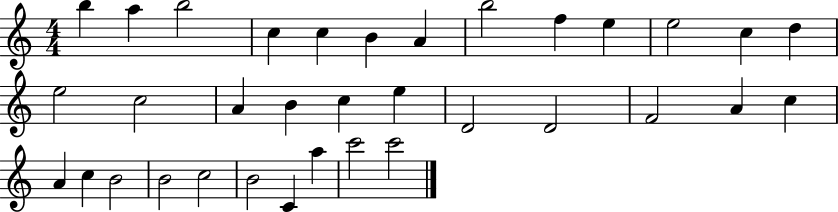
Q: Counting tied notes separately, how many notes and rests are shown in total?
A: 34